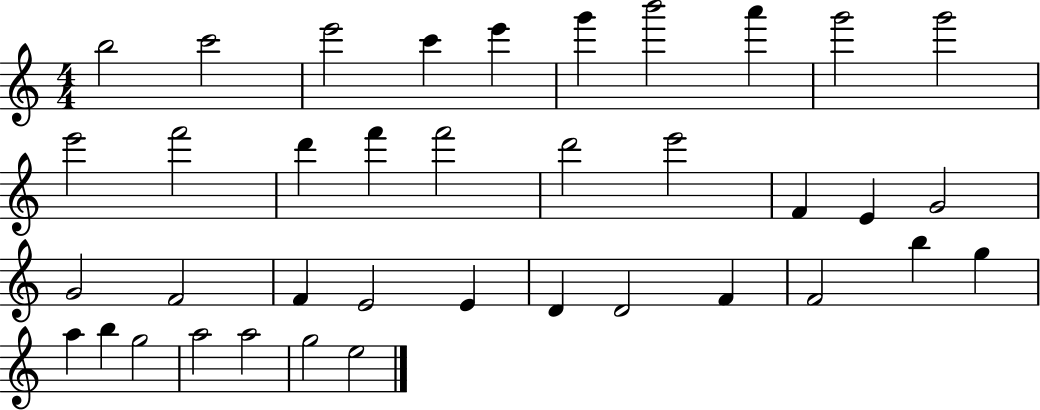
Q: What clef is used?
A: treble